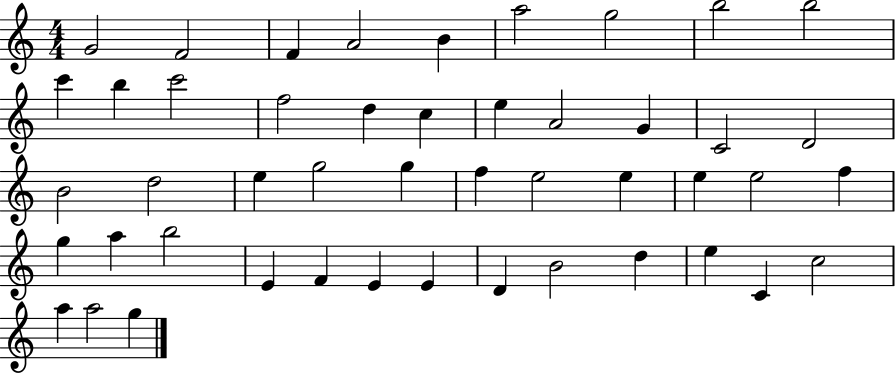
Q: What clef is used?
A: treble